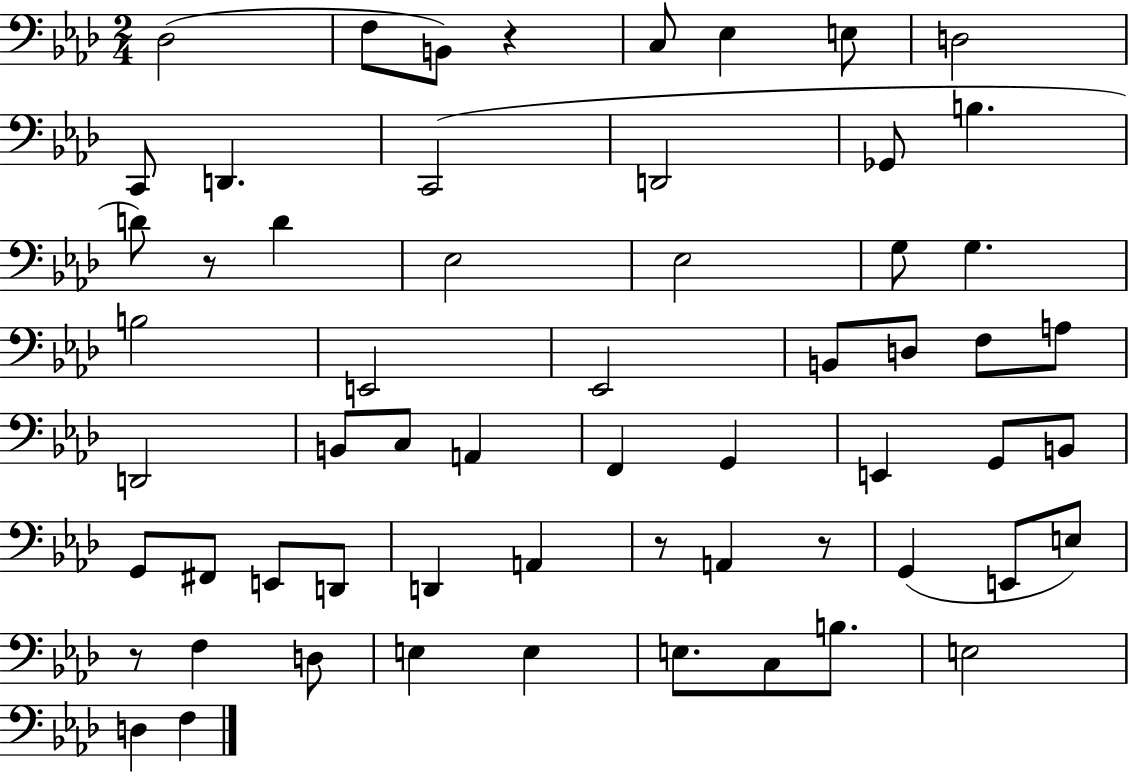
X:1
T:
M:2/4
L:1/8
K:Ab clef=bass
(D,4 | F, =B,,) z2 | C, E,2 =E, | =D,4 |
C,, =D,,3 | (C,,4 | =D,,4 | _G,, =B,3 |
=D) z =D2 | E,4 | E,4 | G, G,3 |
=B,4 | =E,,4 | E,,4 | =B,, =D, F, =A, |
=D,,4 | =B,, C, =A,,2 | F,,2 G,,2 | =E,,2 G,, =B,, |
G,, ^F,, =E,, =D,, | =D,,2 =A,,2 | z =A,,2 z | (G,,2 =E,, =E,) |
z F,2 =D, | =E,2 =E,2 | =E,3/2 C, =B,3/2 | =E,4 |
=D,2 F,2 |]